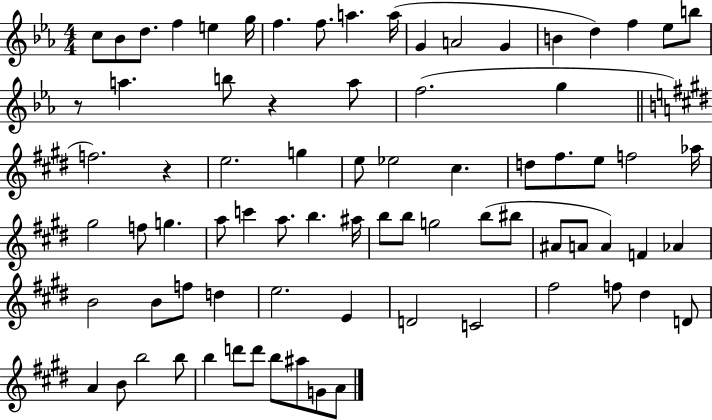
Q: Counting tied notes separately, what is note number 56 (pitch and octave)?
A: D5